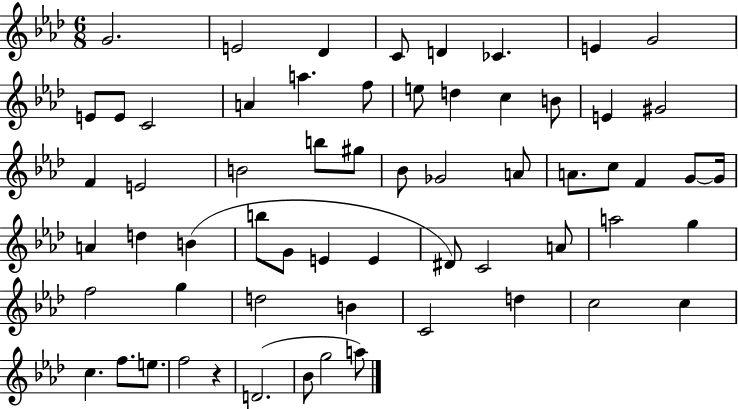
{
  \clef treble
  \numericTimeSignature
  \time 6/8
  \key aes \major
  g'2. | e'2 des'4 | c'8 d'4 ces'4. | e'4 g'2 | \break e'8 e'8 c'2 | a'4 a''4. f''8 | e''8 d''4 c''4 b'8 | e'4 gis'2 | \break f'4 e'2 | b'2 b''8 gis''8 | bes'8 ges'2 a'8 | a'8. c''8 f'4 g'8~ g'16 | \break a'4 d''4 b'4( | b''8 g'8 e'4 e'4 | dis'8) c'2 a'8 | a''2 g''4 | \break f''2 g''4 | d''2 b'4 | c'2 d''4 | c''2 c''4 | \break c''4. f''8. e''8. | f''2 r4 | d'2.( | bes'8 g''2 a''8) | \break \bar "|."
}